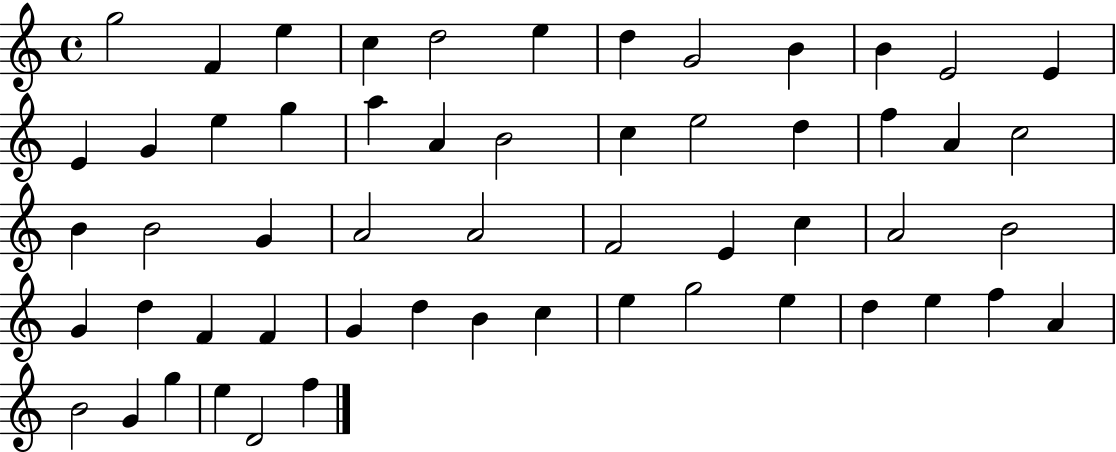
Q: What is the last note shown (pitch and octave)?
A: F5